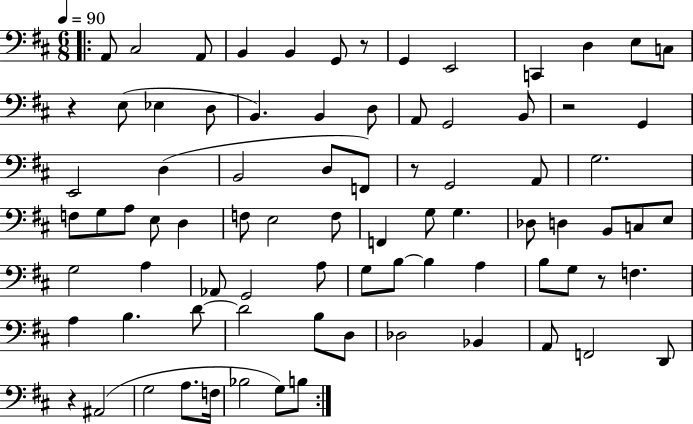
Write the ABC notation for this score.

X:1
T:
M:6/8
L:1/8
Q:1/4=90
K:D clef=bass
|: A,, C,4 A,, | B,,2 B,,2 G,, z | G,,2 E,,4 | =C,,2 D,2 E, =C, |
z2 (E, _E,2 D, | B,,3) B,,2 D, | A,, G,,4 B,, | z4 G,,2 |
E,,4 (D,2 | B,,4 D, =F,,) | z G,,4 A,, | G,6 |
=F, G, A, E, D,2 | =F, E,4 =F, | =F,,2 G, G,3 | _D, =D,2 B,, =C, E, |
G,4 A,2 | _A,, G,,4 =A, | G, B,- B,2 A,2 | B, G, z =F,3 |
A,2 B,3 D- | D4 B, D, | _D,4 _B,,2 | A,, =F,,4 D,, |
z2 (^A,,4 | G,4 A,3/2 =F,/2 | _B,4 G,) =B, :|